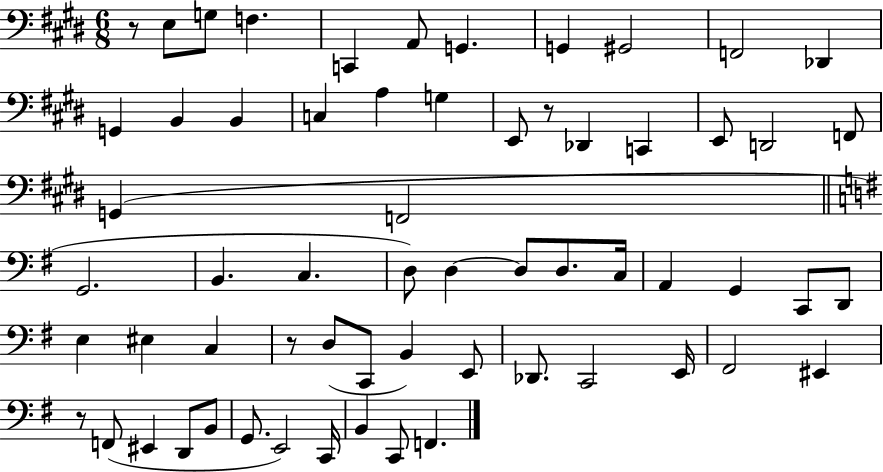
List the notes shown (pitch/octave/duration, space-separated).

R/e E3/e G3/e F3/q. C2/q A2/e G2/q. G2/q G#2/h F2/h Db2/q G2/q B2/q B2/q C3/q A3/q G3/q E2/e R/e Db2/q C2/q E2/e D2/h F2/e G2/q F2/h G2/h. B2/q. C3/q. D3/e D3/q D3/e D3/e. C3/s A2/q G2/q C2/e D2/e E3/q E#3/q C3/q R/e D3/e C2/e B2/q E2/e Db2/e. C2/h E2/s F#2/h E#2/q R/e F2/e E#2/q D2/e B2/e G2/e. E2/h C2/s B2/q C2/e F2/q.